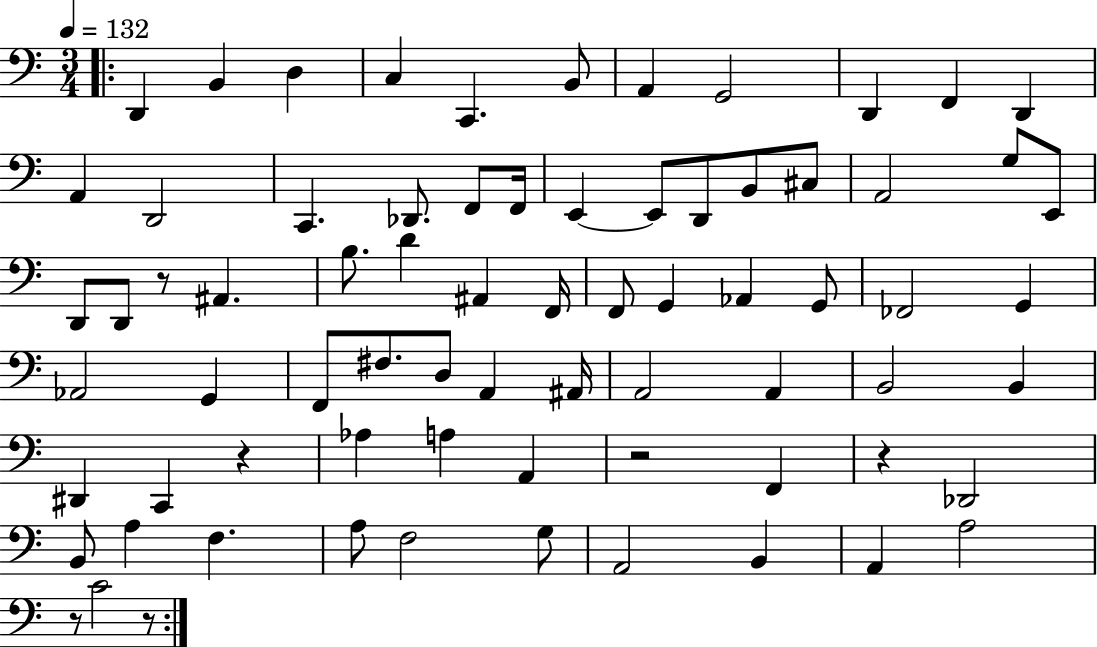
X:1
T:
M:3/4
L:1/8
Q:1/4=132
K:C clef=bass
|: D,,2 B,,2 D,2 | C,2 C,,3 B,, | A,,2 G,,4 | D,,2 F,,2 D,,2 |
A,,2 D,,4 | C,,3 _D,,3/2 F,, F,,/2 | E,,2- E,, D,, B,, ^C, | A,,4 G, E,, |
D,, D,, z ^A,,3 | B,3/2 D2 ^A,,2 F,,/2 | F,, G,,2 _A,,2 G,, | _F,,4 G,,2 |
_A,,4 G,,2 | F,, ^F,3/2 D, A,,2 ^A,,/2 | A,,4 A,,2 | B,,4 B,,2 |
^D,,2 C,,2 z2 | _A,2 =A,2 =A,,2 | z4 F,,2 | z2 _D,,4 |
B,, A,2 F,3 | A, F,4 G, | A,,4 B,,2 | A,,2 A,4 |
z C4 z :|